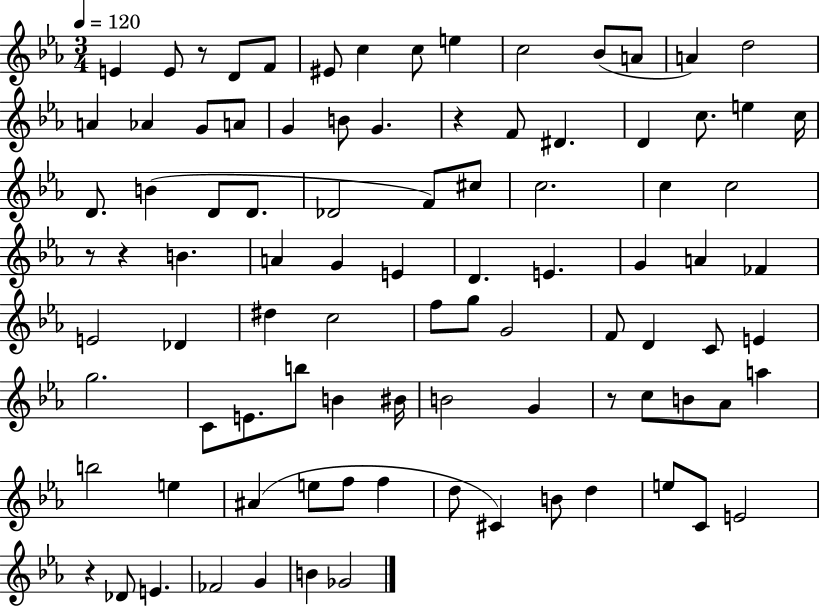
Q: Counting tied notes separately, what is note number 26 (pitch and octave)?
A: C5